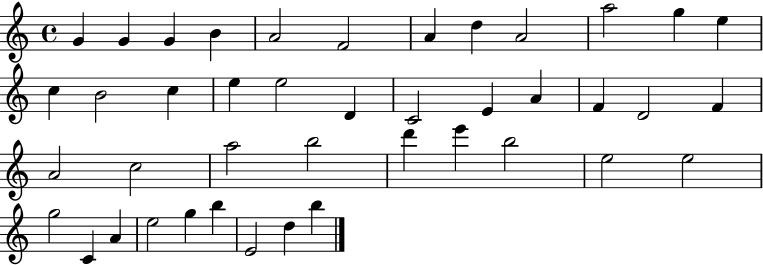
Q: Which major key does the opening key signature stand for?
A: C major